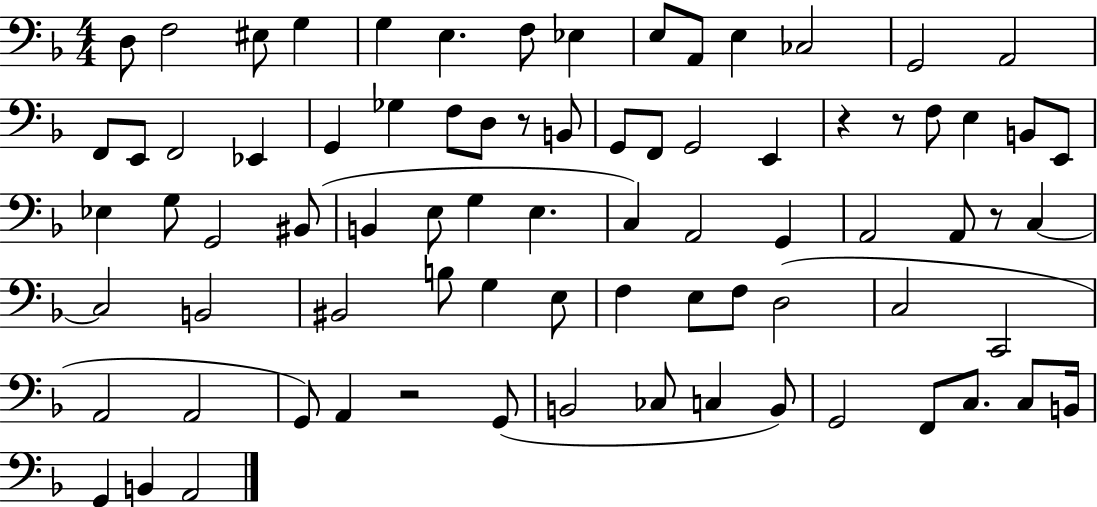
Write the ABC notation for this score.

X:1
T:
M:4/4
L:1/8
K:F clef=bass
D, F,4 ^E, G,2 | G,2 E,3 F, _E,2 | E, A,, E,2 _C,4 | G,,4 A,,4 |
F,, E,, F,,4 _E,,2 | G,,2 _G,2 F, D, z =B,, | G,, F,, G,,4 E,,2 | z2 z F, E,2 =B,, E,, |
_E,2 G, G,,4 (^B,, | =B,,2 E, G,2 E,3 | C,2) A,,4 G,,2 | A,,4 A,, z C,2- |
C,4 =B,,4 | ^B,,4 =B, G,2 E, | F,2 E, F, (D,4 | C,4 C,,4 |
A,,4 A,,4 | G,,) A,,2 z4 (G,, | =B,,4 _C, =C,2 =B,,) | G,,4 F,, C,3/2 C, =B,,/2 |
G,,2 =B,,2 A,,4 |]